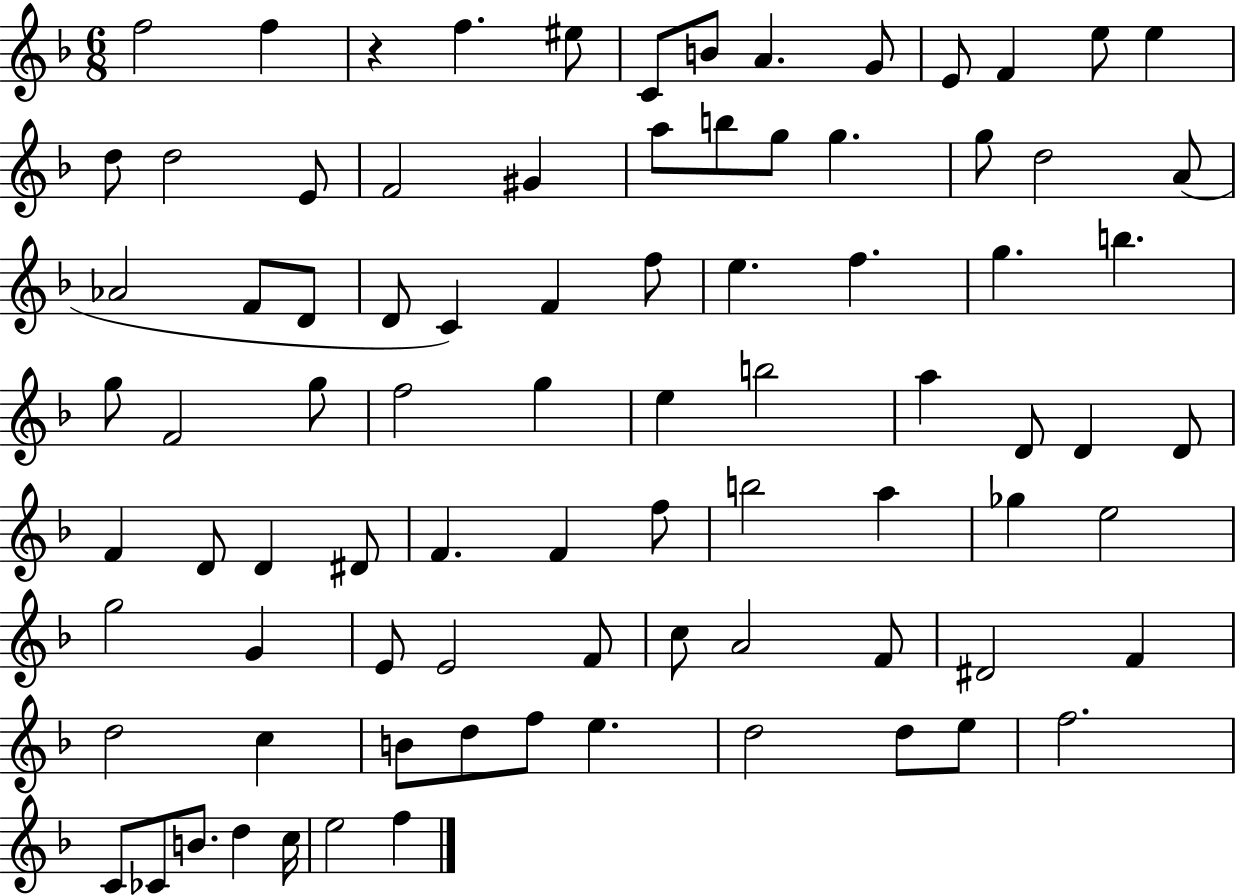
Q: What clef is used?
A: treble